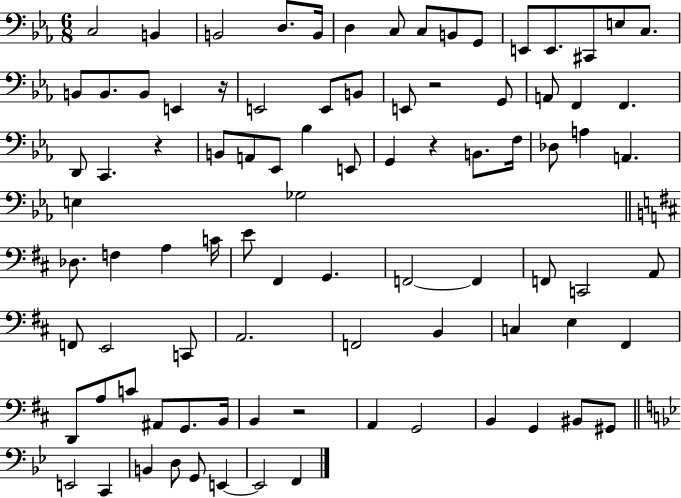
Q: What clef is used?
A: bass